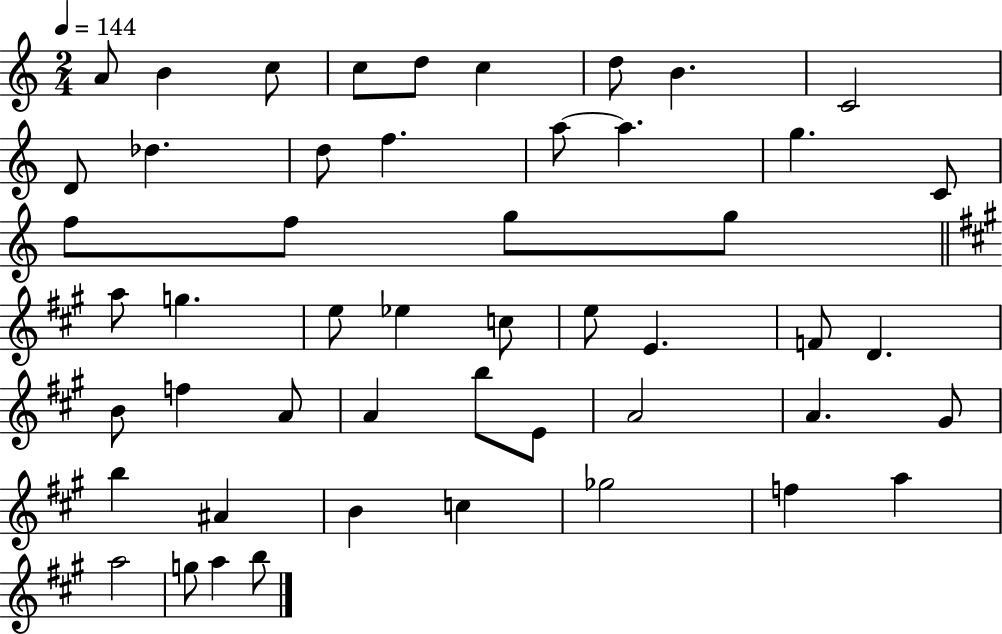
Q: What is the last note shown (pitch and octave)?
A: B5